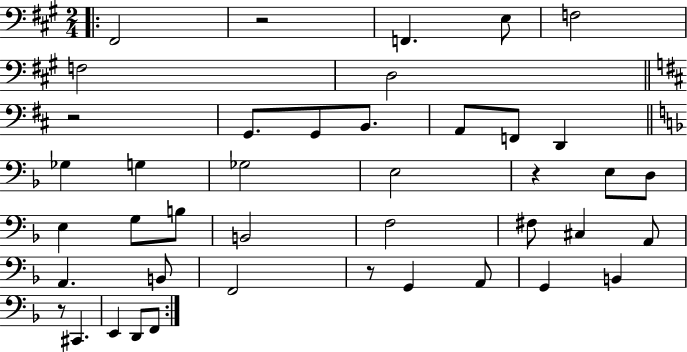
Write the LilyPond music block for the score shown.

{
  \clef bass
  \numericTimeSignature
  \time 2/4
  \key a \major
  \repeat volta 2 { \bar ".|:" fis,2 | r2 | f,4. e8 | f2 | \break f2 | d2 | \bar "||" \break \key b \minor r2 | g,8. g,8 b,8. | a,8 f,8 d,4 | \bar "||" \break \key d \minor ges4 g4 | ges2 | e2 | r4 e8 d8 | \break e4 g8 b8 | b,2 | f2 | fis8 cis4 a,8 | \break a,4. b,8 | f,2 | r8 g,4 a,8 | g,4 b,4 | \break r8 cis,4. | e,4 d,8 f,8 | }
}